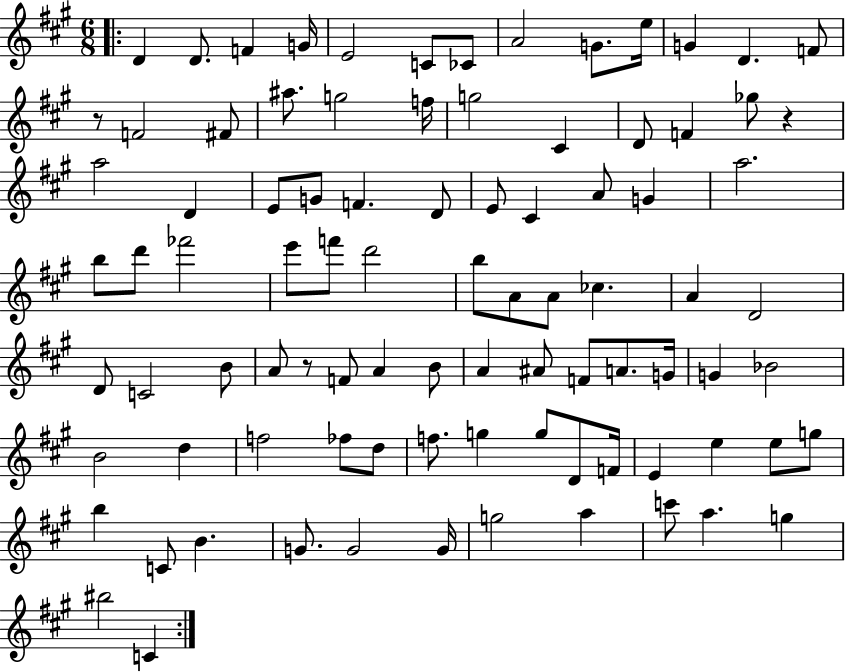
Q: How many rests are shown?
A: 3